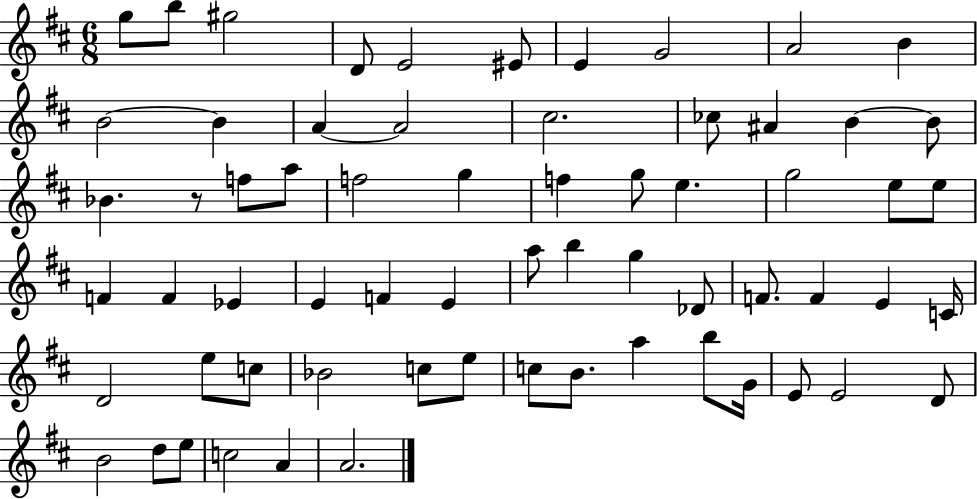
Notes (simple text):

G5/e B5/e G#5/h D4/e E4/h E#4/e E4/q G4/h A4/h B4/q B4/h B4/q A4/q A4/h C#5/h. Cb5/e A#4/q B4/q B4/e Bb4/q. R/e F5/e A5/e F5/h G5/q F5/q G5/e E5/q. G5/h E5/e E5/e F4/q F4/q Eb4/q E4/q F4/q E4/q A5/e B5/q G5/q Db4/e F4/e. F4/q E4/q C4/s D4/h E5/e C5/e Bb4/h C5/e E5/e C5/e B4/e. A5/q B5/e G4/s E4/e E4/h D4/e B4/h D5/e E5/e C5/h A4/q A4/h.